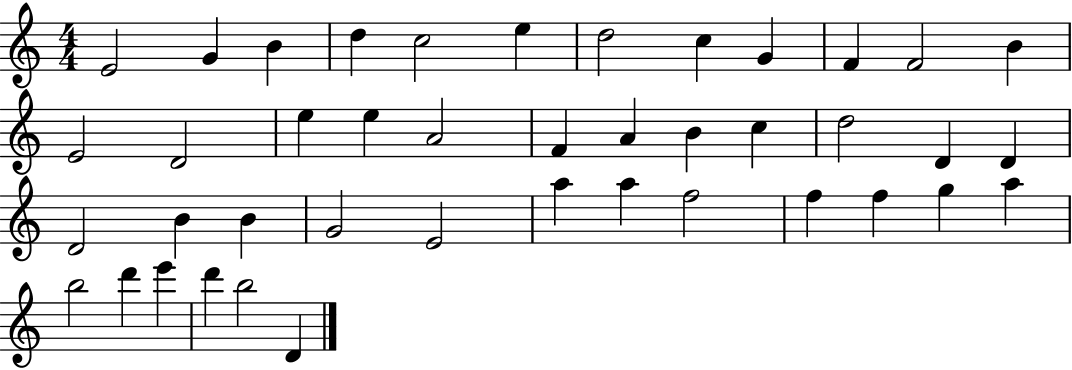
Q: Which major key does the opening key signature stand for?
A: C major